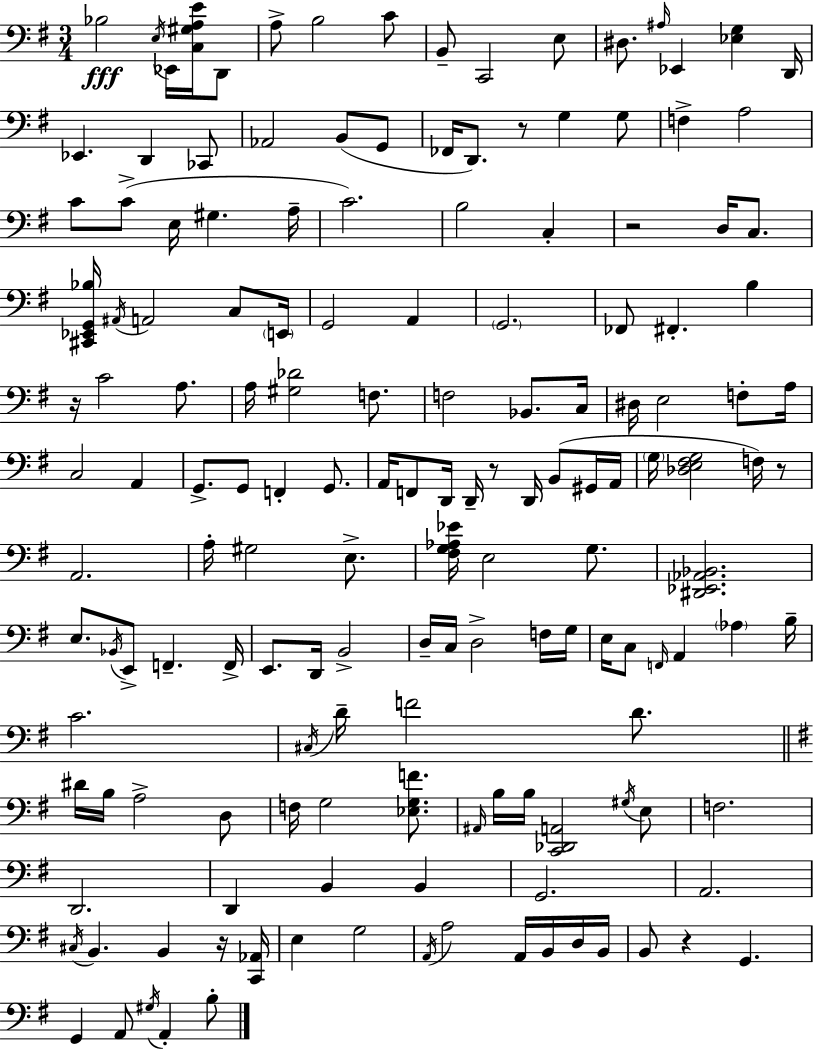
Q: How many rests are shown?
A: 7